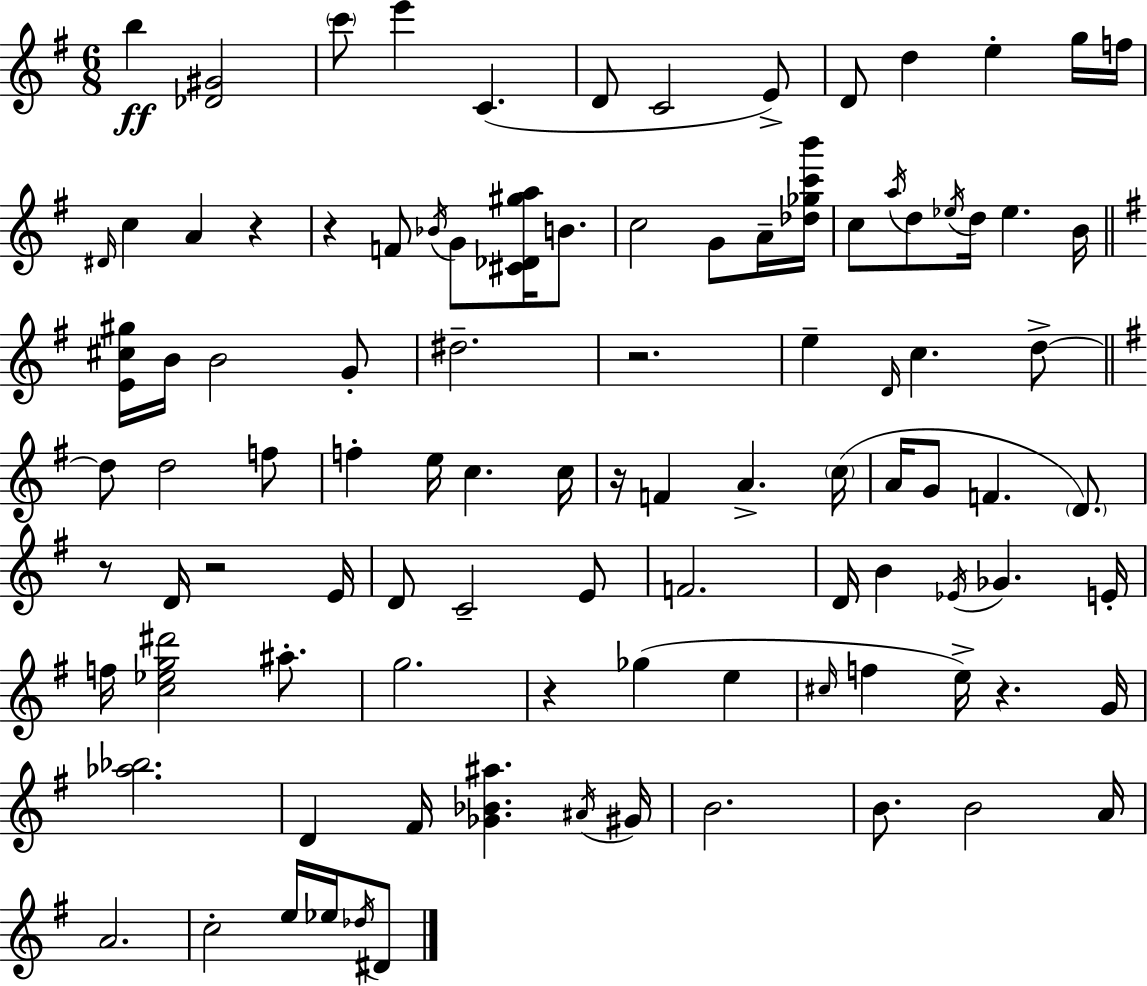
B5/q [Db4,G#4]/h C6/e E6/q C4/q. D4/e C4/h E4/e D4/e D5/q E5/q G5/s F5/s {D#4/s} C5/q A4/q R/q R/q F4/e {Bb4/s} G4/e [C#4,Db4,G#5,A5]/s B4/e. C5/h G4/e A4/s [Db5,Gb5,C6,B6]/s C5/e {A5/s} D5/e {Eb5/s} D5/s Eb5/q. B4/s [E4,C#5,G#5]/s B4/s B4/h G4/e D#5/h. R/h. E5/q {D4/s} C5/q. D5/e D5/e D5/h F5/e F5/q E5/s C5/q. C5/s R/s F4/q A4/q. C5/s A4/s G4/e F4/q. D4/e. R/e D4/s R/h E4/s D4/e C4/h E4/e F4/h. D4/s B4/q {Eb4/s} Gb4/q. E4/s F5/s [C5,Eb5,G5,D#6]/h A#5/e. G5/h. R/q Gb5/q E5/q {C#5/s} F5/q E5/s R/q. G4/s [Ab5,Bb5]/h. D4/q F#4/s [Gb4,Bb4,A#5]/q. {A#4/s} G#4/s B4/h. B4/e. B4/h A4/s A4/h. C5/h E5/s Eb5/s {Db5/s} D#4/e